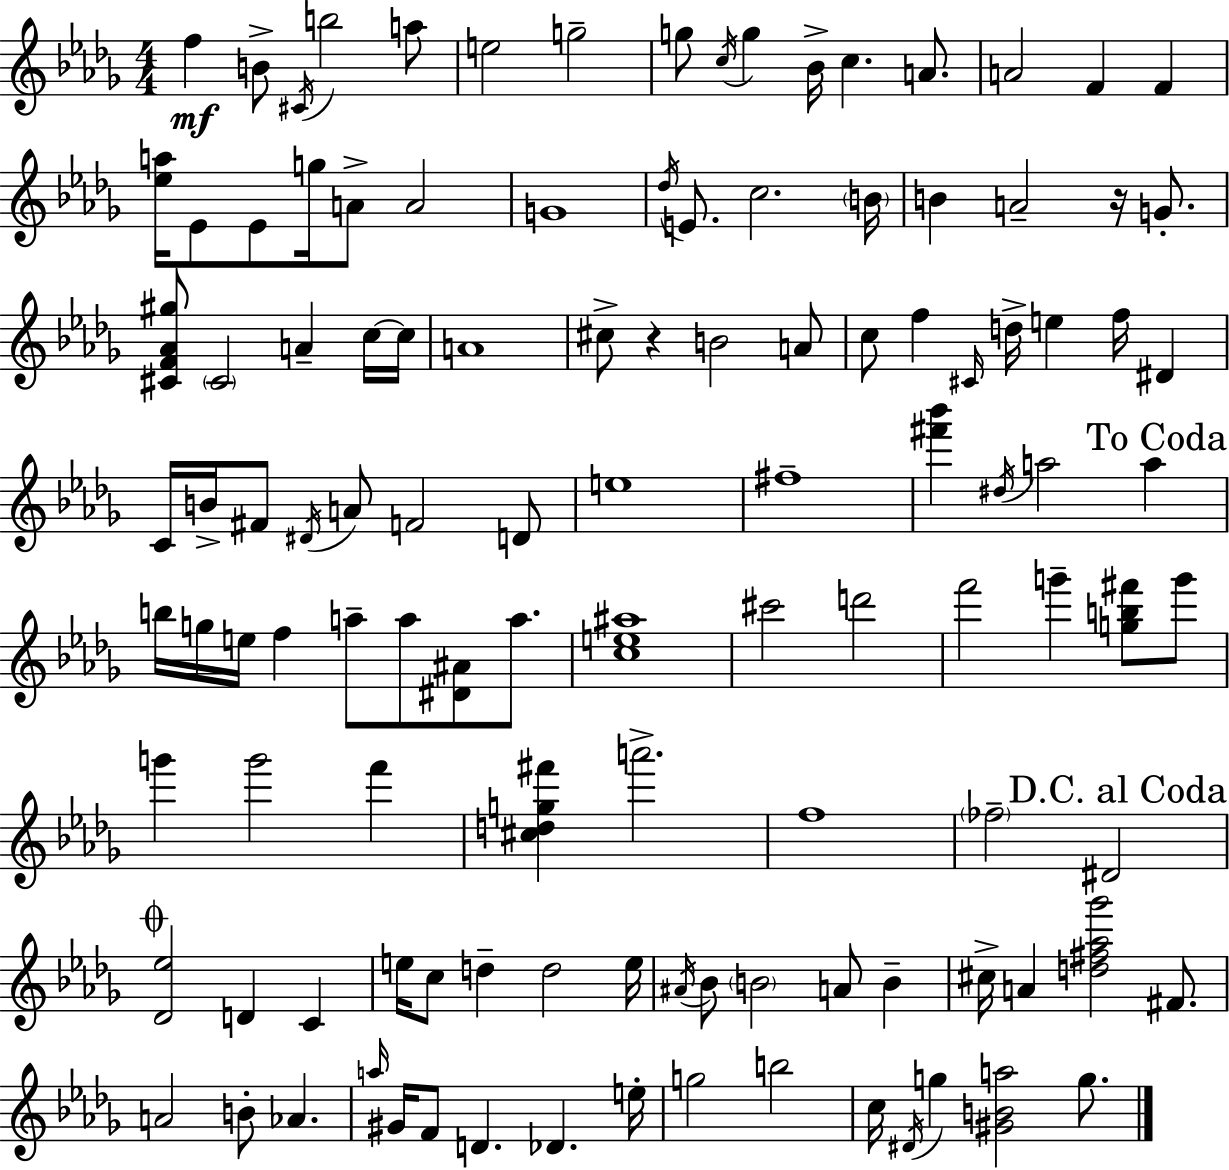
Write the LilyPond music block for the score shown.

{
  \clef treble
  \numericTimeSignature
  \time 4/4
  \key bes \minor
  f''4\mf b'8-> \acciaccatura { cis'16 } b''2 a''8 | e''2 g''2-- | g''8 \acciaccatura { c''16 } g''4 bes'16-> c''4. a'8. | a'2 f'4 f'4 | \break <ees'' a''>16 ees'8 ees'8 g''16 a'8-> a'2 | g'1 | \acciaccatura { des''16 } e'8. c''2. \parenthesize b'16 | b'4 a'2-- r16 g'8.-. | \break <cis' f' aes' gis''>8 \parenthesize cis'2 a'4-- c''16~ c''16 | a'1 | cis''8-> r4 b'2 a'8 | c''8 f''4 \grace { cis'16 } d''16-> e''4 f''16 dis'4 | \break c'16 b'16-> fis'8 \acciaccatura { dis'16 } a'8 f'2 d'8 | e''1 | fis''1-- | <fis''' bes'''>4 \acciaccatura { dis''16 } a''2 a''4 | \break \once \override Score.RehearsalMark.break-visibility = #begin-of-line-invisible \once \override Score.RehearsalMark.self-alignment-X = #RIGHT \mark "To Coda" b''16 g''16 e''16 f''4 a''8-- a''8 <dis' ais'>8 a''8. | <c'' e'' ais''>1 | cis'''2 d'''2 | f'''2 g'''4-- <g'' b'' fis'''>8 g'''8 | \break g'''4 g'''2 f'''4 | <cis'' d'' g'' fis'''>4 a'''2.-> | f''1 | \parenthesize fes''2-- dis'2 | \break \once \override Score.RehearsalMark.break-visibility = #begin-of-line-invisible \once \override Score.RehearsalMark.self-alignment-X = #RIGHT \mark "D.C. al Coda" <>^\markup { \musicglyph "scripts.coda" } <des' ees''>2 d'4 c'4 | e''16 c''8 d''4-- d''2 e''16 | \acciaccatura { ais'16 } bes'8 \parenthesize b'2 a'8 b'4-- | cis''16-> a'4 <d'' fis'' aes'' ges'''>2 fis'8. | \break a'2 b'8-. aes'4. | \grace { a''16 } gis'16 f'8 d'4. des'4. e''16-. | g''2 b''2 | c''16 \acciaccatura { dis'16 } g''4 <gis' b' a''>2 g''8. | \break \bar "|."
}